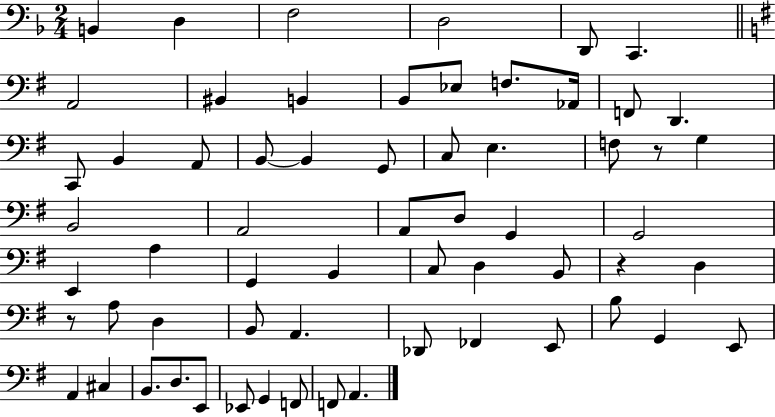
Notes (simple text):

B2/q D3/q F3/h D3/h D2/e C2/q. A2/h B#2/q B2/q B2/e Eb3/e F3/e. Ab2/s F2/e D2/q. C2/e B2/q A2/e B2/e B2/q G2/e C3/e E3/q. F3/e R/e G3/q B2/h A2/h A2/e D3/e G2/q G2/h E2/q A3/q G2/q B2/q C3/e D3/q B2/e R/q D3/q R/e A3/e D3/q B2/e A2/q. Db2/e Fb2/q E2/e B3/e G2/q E2/e A2/q C#3/q B2/e. D3/e. E2/e Eb2/e G2/q F2/e F2/e A2/q.